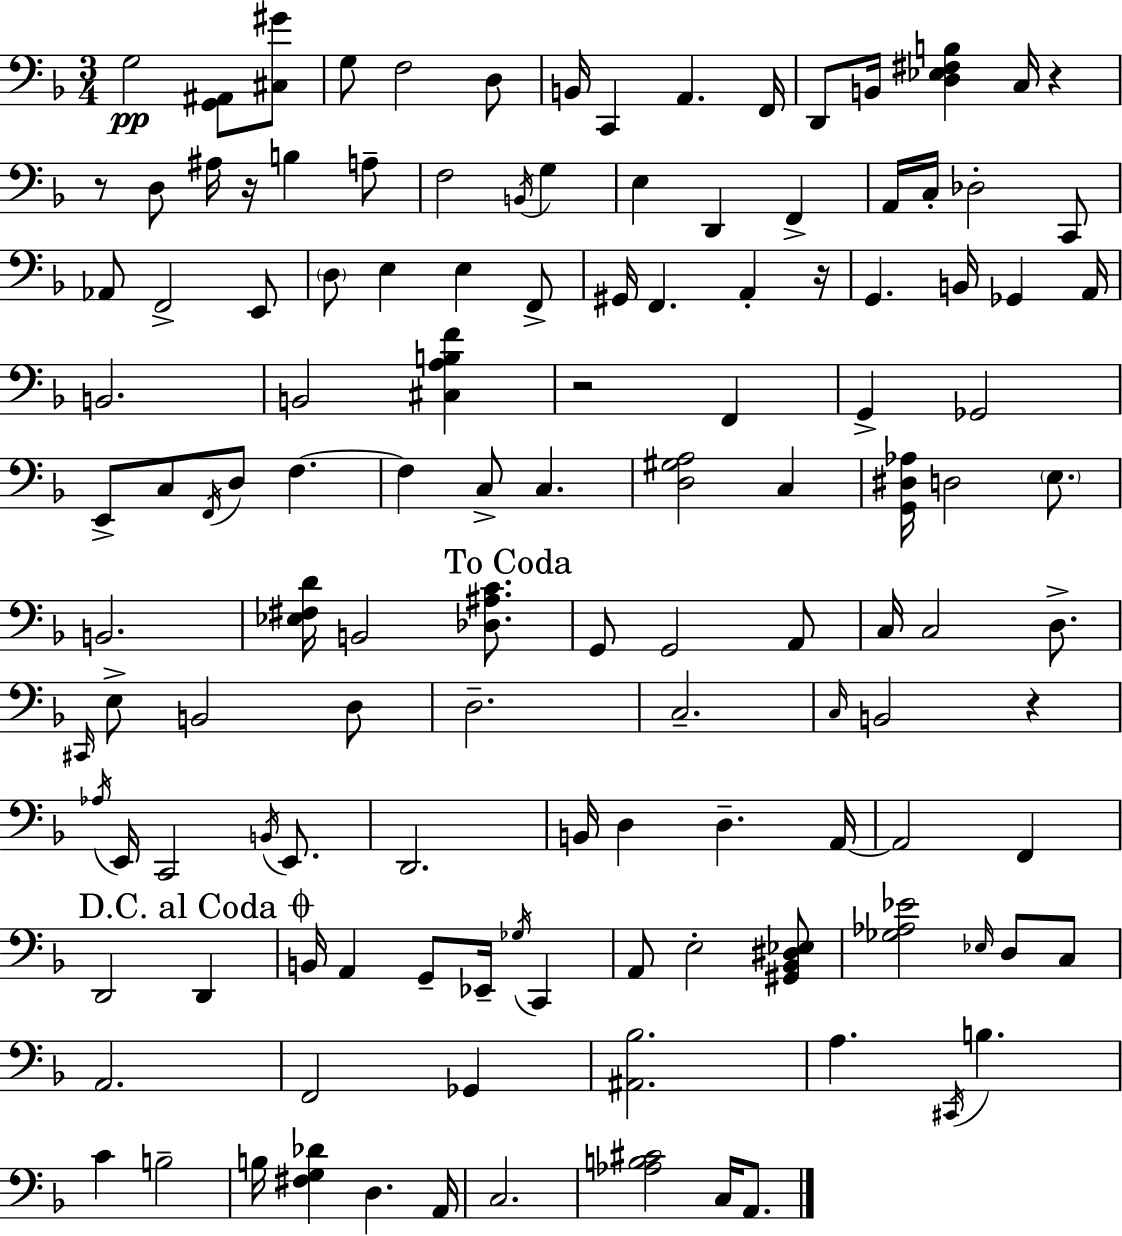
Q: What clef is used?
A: bass